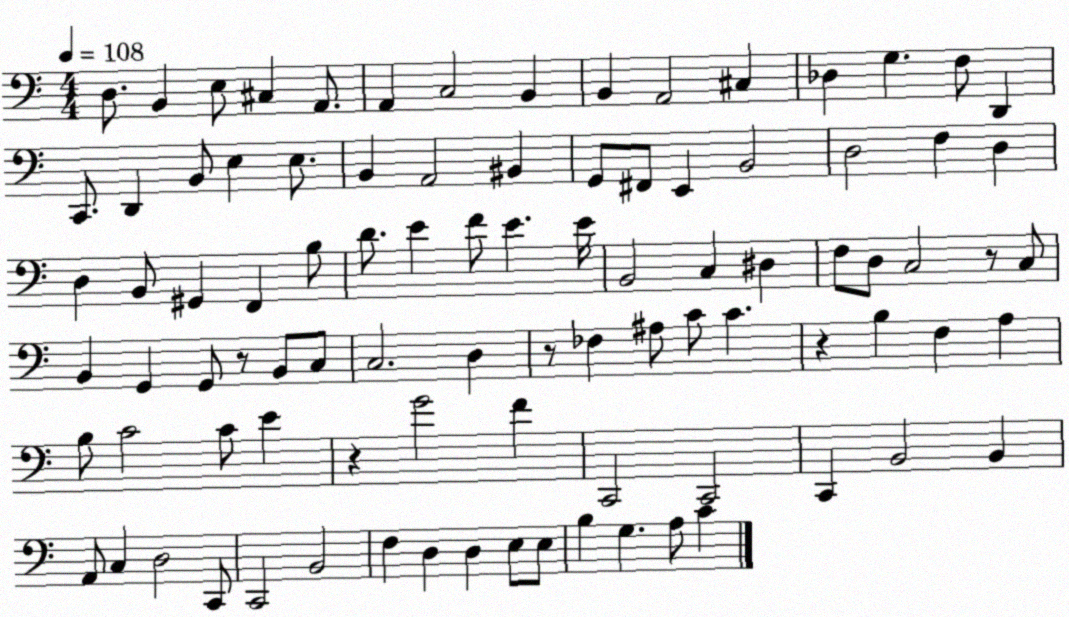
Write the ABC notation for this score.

X:1
T:
M:4/4
L:1/8
Q:1/4=108
K:C clef=bass
D,3/2 B,,2 E, ^C,2 A,,3/2 | A,,2 C,4 B,,2 | B,,2 A,,4 ^C,2 | _D,2 G,3 F, =D,,2 |
C,,3/2 D,,2 B,, E,2 E,3/2 | B,,2 A,,4 ^B,,2 | G,, ^F,, E,,2 B,,4 | D,4 F,2 D,2 |
D,2 B,, ^G,,2 F,,2 B, | D3/2 E2 F E3 E/2 | B,,4 C,2 ^D,2 | F, D, C,4 z C, |
B,,2 G,,2 G,, z B,, C, | C,6 D,2 | z _F,2 ^A, C C3 | z2 B,2 F,2 A,2 |
B, C4 C E2 | z2 G4 F2 | C,,4 C,,4 | C,,2 B,,4 B,,2 |
A,, C,2 D,4 C,, | C,,4 B,,4 | F,2 D,2 D,2 E, E, | B,2 G,3 A, C2 |]